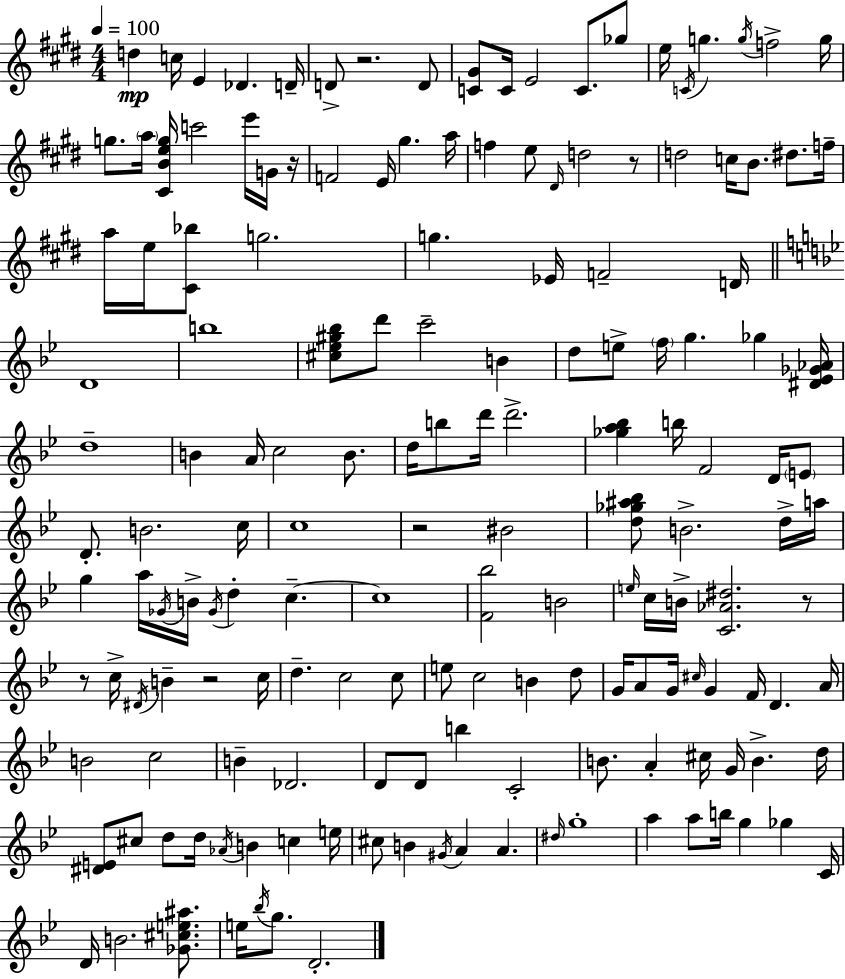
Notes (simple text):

D5/q C5/s E4/q Db4/q. D4/s D4/e R/h. D4/e [C4,G#4]/e C4/s E4/h C4/e. Gb5/e E5/s {C4/s} G5/q. {G5/s} F5/h G5/s G5/e. A5/s [C#4,B4,E5,G5]/s C6/h E6/s G4/s R/s F4/h E4/s G#5/q. A5/s F5/q E5/e {D#4/s} D5/h R/e D5/h C5/s B4/e. D#5/e. F5/s A5/s E5/s [C#4,Bb5]/e G5/h. G5/q. Eb4/s F4/h D4/s D4/w B5/w [C#5,Eb5,G#5,Bb5]/e D6/e C6/h B4/q D5/e E5/e F5/s G5/q. Gb5/q [D#4,Eb4,Gb4,Ab4]/s D5/w B4/q A4/s C5/h B4/e. D5/s B5/e D6/s D6/h. [Gb5,A5,Bb5]/q B5/s F4/h D4/s E4/e D4/e. B4/h. C5/s C5/w R/h B#4/h [D5,Gb5,A#5,Bb5]/e B4/h. D5/s A5/s G5/q A5/s {Gb4/s} B4/s {Gb4/s} D5/q C5/q. C5/w [F4,Bb5]/h B4/h {E5/s} C5/s B4/s [C4,Ab4,D#5]/h. R/e R/e C5/s {D#4/s} B4/q R/h C5/s D5/q. C5/h C5/e E5/e C5/h B4/q D5/e G4/s A4/e G4/s {C#5/s} G4/q F4/s D4/q. A4/s B4/h C5/h B4/q Db4/h. D4/e D4/e B5/q C4/h B4/e. A4/q C#5/s G4/s B4/q. D5/s [D#4,E4]/e C#5/e D5/e D5/s {Ab4/s} B4/q C5/q E5/s C#5/e B4/q {G#4/s} A4/q A4/q. {D#5/s} G5/w A5/q A5/e B5/s G5/q Gb5/q C4/s D4/s B4/h. [Gb4,C#5,E5,A#5]/e. E5/s {Bb5/s} G5/e. D4/h.